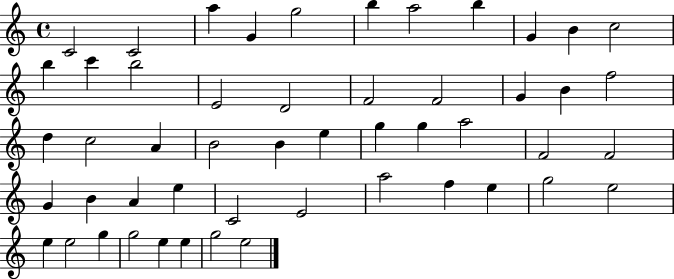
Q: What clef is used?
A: treble